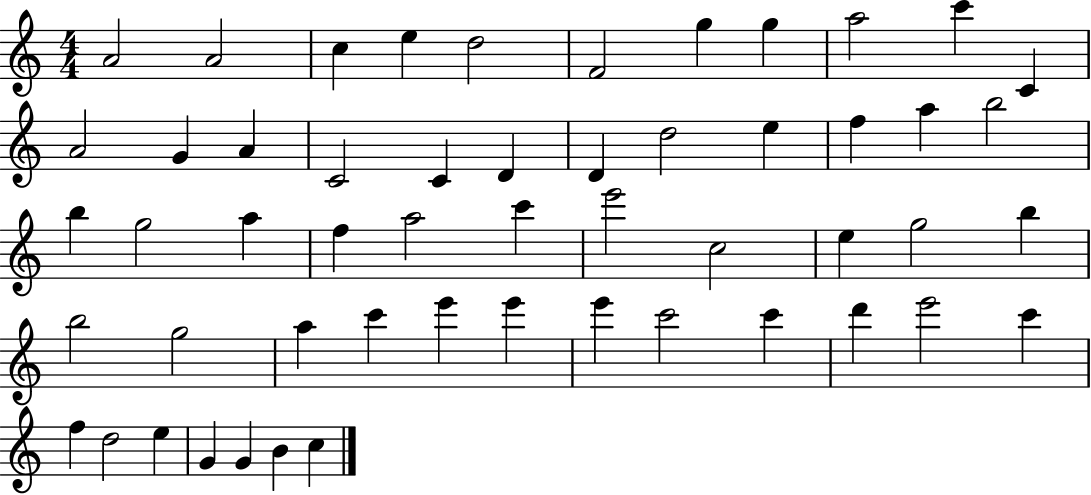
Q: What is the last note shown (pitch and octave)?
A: C5